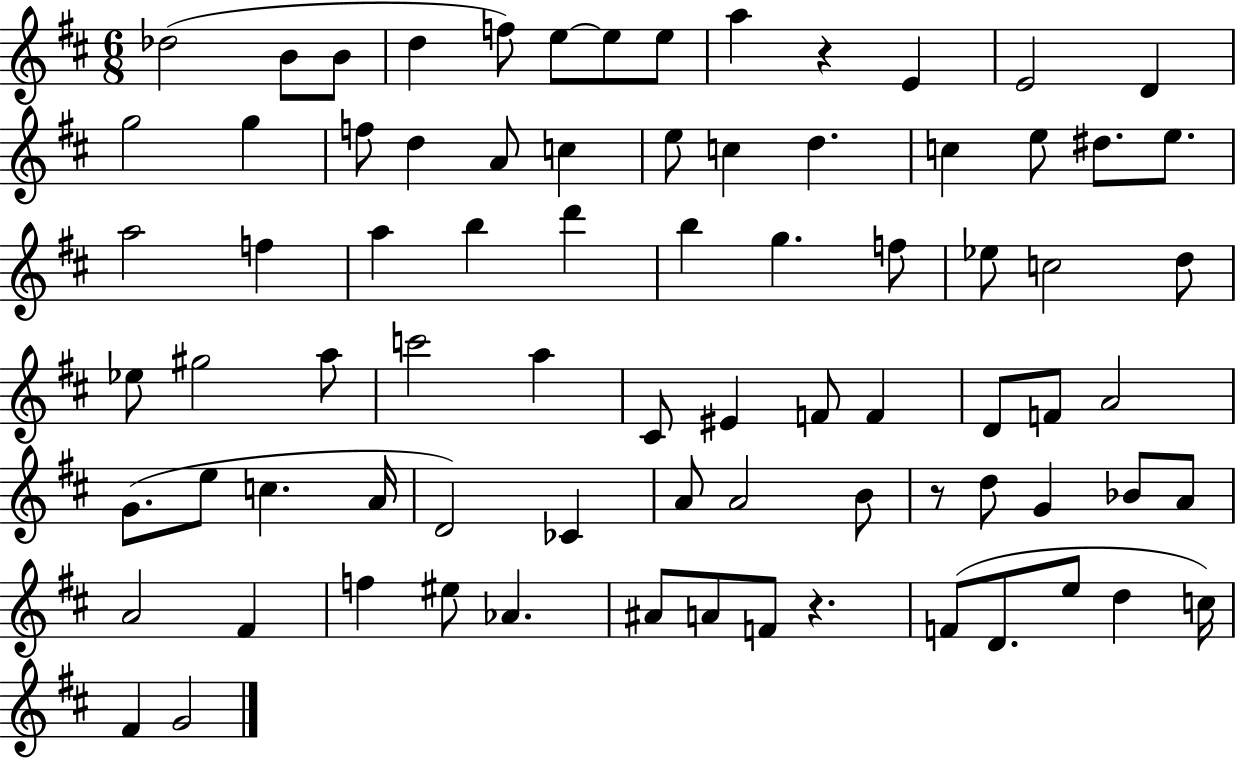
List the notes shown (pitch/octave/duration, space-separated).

Db5/h B4/e B4/e D5/q F5/e E5/e E5/e E5/e A5/q R/q E4/q E4/h D4/q G5/h G5/q F5/e D5/q A4/e C5/q E5/e C5/q D5/q. C5/q E5/e D#5/e. E5/e. A5/h F5/q A5/q B5/q D6/q B5/q G5/q. F5/e Eb5/e C5/h D5/e Eb5/e G#5/h A5/e C6/h A5/q C#4/e E#4/q F4/e F4/q D4/e F4/e A4/h G4/e. E5/e C5/q. A4/s D4/h Cb4/q A4/e A4/h B4/e R/e D5/e G4/q Bb4/e A4/e A4/h F#4/q F5/q E#5/e Ab4/q. A#4/e A4/e F4/e R/q. F4/e D4/e. E5/e D5/q C5/s F#4/q G4/h